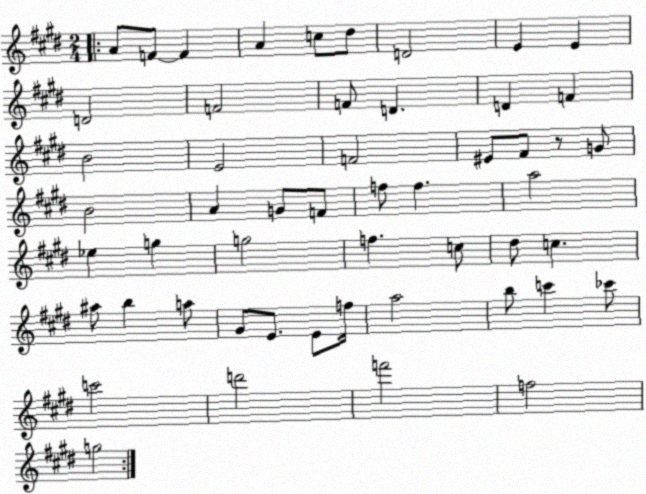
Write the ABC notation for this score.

X:1
T:
M:2/4
L:1/8
K:E
|: A =F- =F2 | A2 =c d | =D4 | E2 E2 |
=D4 | =F4 | =F =D3 | =D2 =F2 |
B4 | E4 | =F4 | ^E F z =G |
B4 | A2 =G =F | =f =f3 | a4 |
_e2 =g2 | =g4 | =f3 =c | d =c3 |
^a b2 =a | G E3/2 E =f/2 | a4 | b =c'2 _c' |
=c'4 | =d'4 | =f'4 | =f4 |
=g4 :|